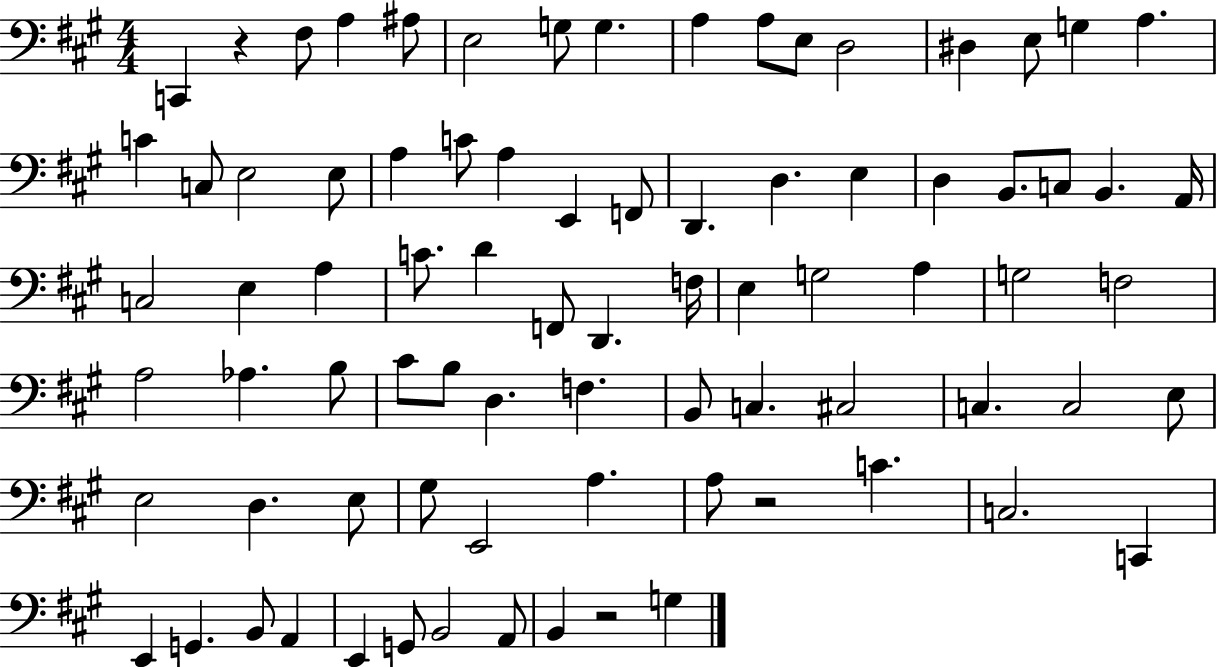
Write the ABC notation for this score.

X:1
T:
M:4/4
L:1/8
K:A clef=bass
=C,,2 z2 F, A,2 ^A, | E,4 =G, =G,3 | A,2 A, E, D,4 | ^D,2 E, =G,2 A,3 |
=C2 =C, E,4 E, | A,2 =C A,2 E,,2 =F,, | D,,3 D,3 E,2 | D,2 B,,3/2 =C, B,,3 A,,/2 |
=C,4 E,2 A,2 | =C3/2 D2 =F,, D,,3 =F,/2 | E,2 =G,4 A,2 | =G,4 =F,4 |
A,4 _A,3 B, | C B, D,3 =F,3 | B,, =C,3 ^C,4 | =C,3 =C,4 E, |
E,4 D,3 E, | G, E,,4 A,3 | A, z4 =C3 | =C,6 =C,,2 |
E,,2 =G,,3 B,, A,,2 | E,,2 =G,, B,,4 A,, | B,,2 z4 =G,2 |]